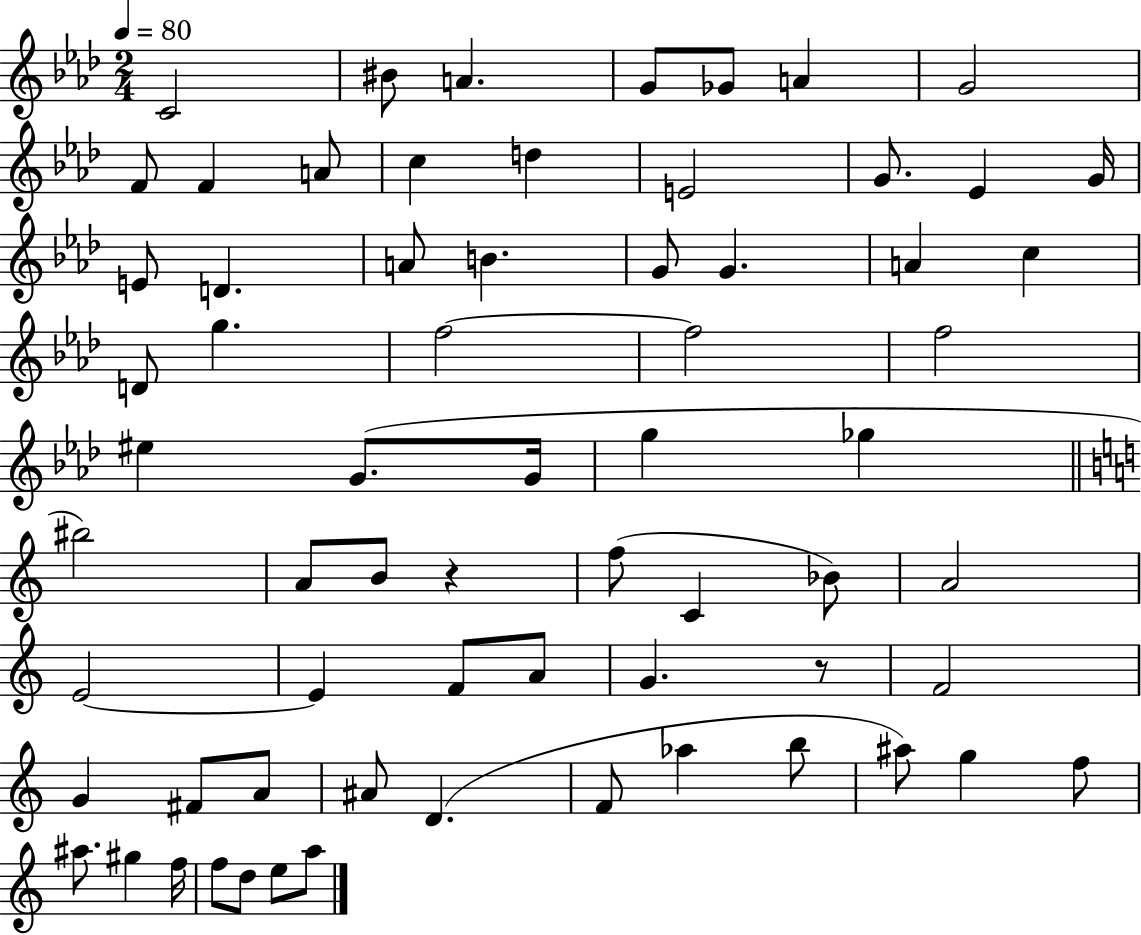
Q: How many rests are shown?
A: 2